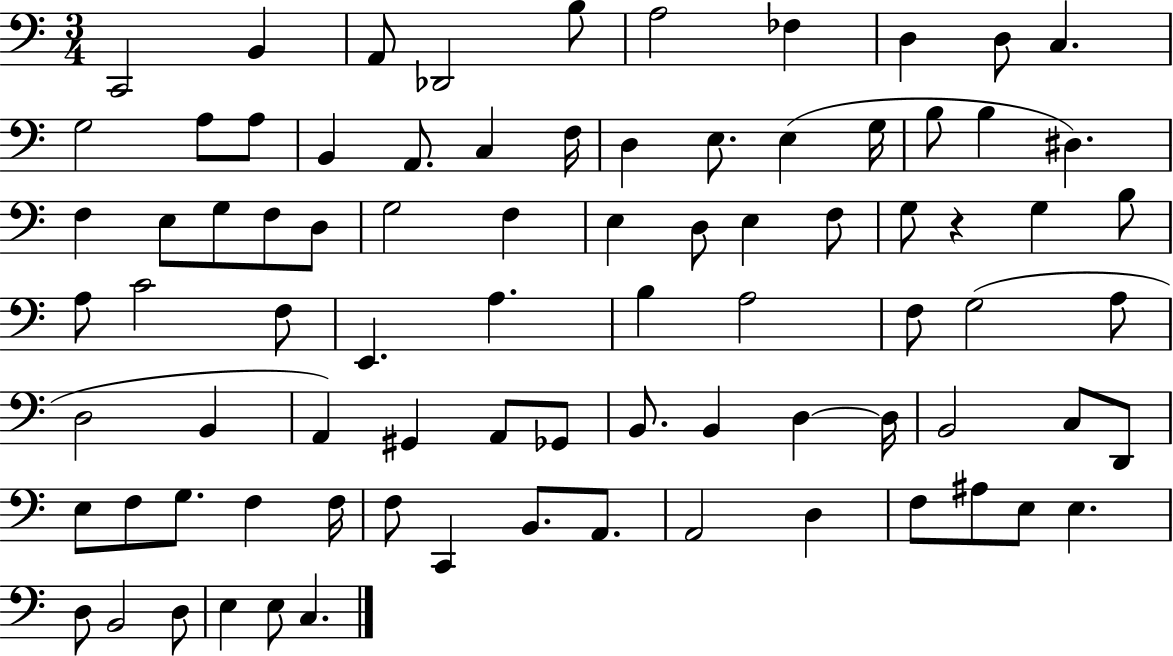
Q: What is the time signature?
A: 3/4